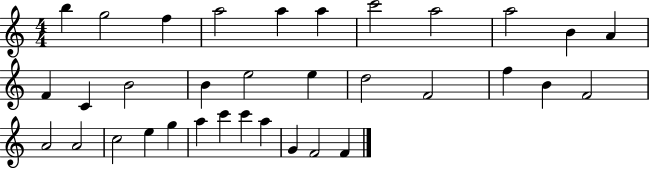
{
  \clef treble
  \numericTimeSignature
  \time 4/4
  \key c \major
  b''4 g''2 f''4 | a''2 a''4 a''4 | c'''2 a''2 | a''2 b'4 a'4 | \break f'4 c'4 b'2 | b'4 e''2 e''4 | d''2 f'2 | f''4 b'4 f'2 | \break a'2 a'2 | c''2 e''4 g''4 | a''4 c'''4 c'''4 a''4 | g'4 f'2 f'4 | \break \bar "|."
}